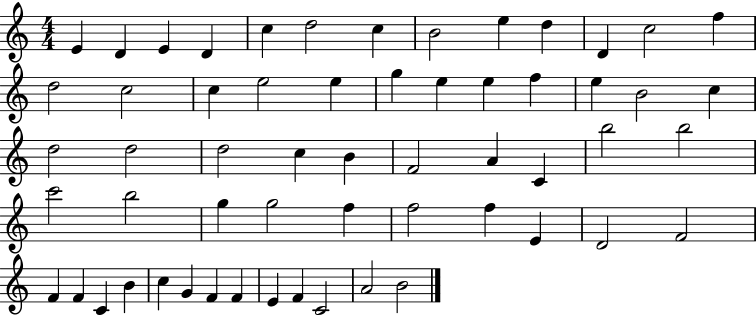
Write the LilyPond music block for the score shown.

{
  \clef treble
  \numericTimeSignature
  \time 4/4
  \key c \major
  e'4 d'4 e'4 d'4 | c''4 d''2 c''4 | b'2 e''4 d''4 | d'4 c''2 f''4 | \break d''2 c''2 | c''4 e''2 e''4 | g''4 e''4 e''4 f''4 | e''4 b'2 c''4 | \break d''2 d''2 | d''2 c''4 b'4 | f'2 a'4 c'4 | b''2 b''2 | \break c'''2 b''2 | g''4 g''2 f''4 | f''2 f''4 e'4 | d'2 f'2 | \break f'4 f'4 c'4 b'4 | c''4 g'4 f'4 f'4 | e'4 f'4 c'2 | a'2 b'2 | \break \bar "|."
}